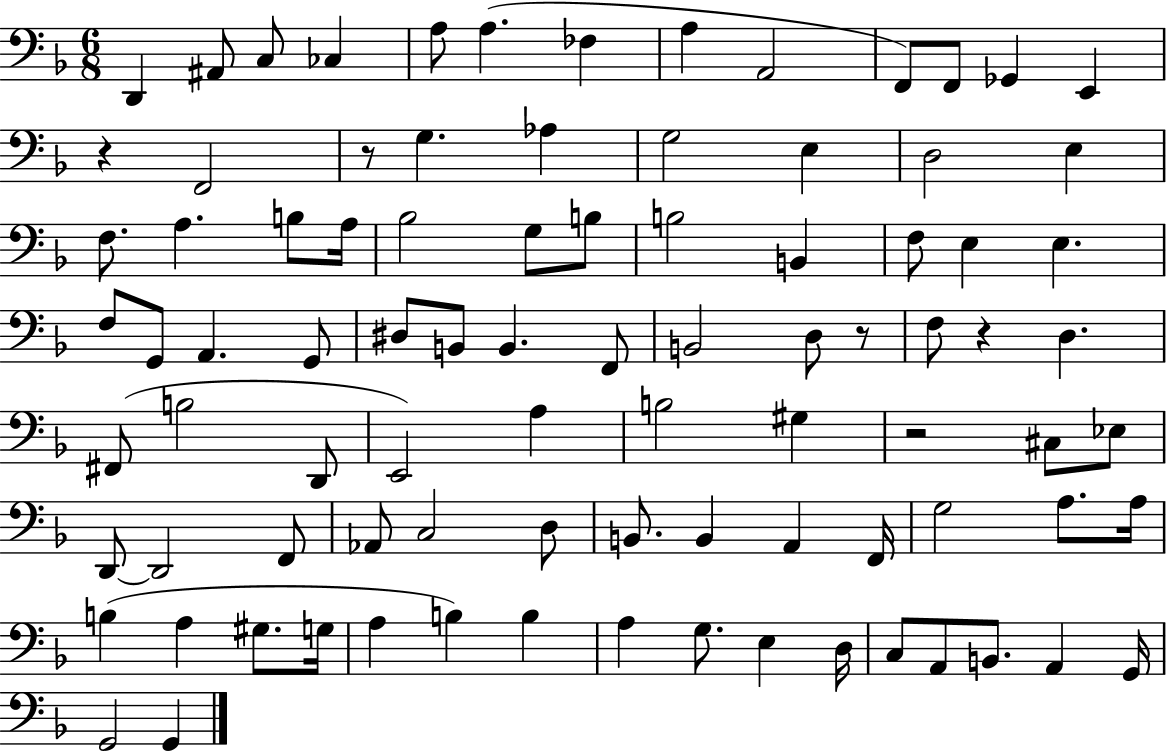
X:1
T:
M:6/8
L:1/8
K:F clef=bass
D,,2 ^A,, C, _C,2 | A, (A,3 _F,2 | A,2 A,,4 | F,,) F,, _G,,2 E,,2 |
z2 F,,4 | z G,3 _A,2 | G,4 E,2 | D,4 E,2 |
F,3/2 A,3 =B, A,/2 | B,4 G, =B, | =B,4 =B,,2 | F, E,2 E,3 |
F, G,, A,,3 G,, | ^D, =B,, =B,,3 F,, | =B,,4 D, z | F, z2 D,3 |
(^F,, =B,4 D,, | E,,4) A,2 | =B,4 ^G,2 | z4 ^C, _E, |
D,,- D,,4 F,, | _A,, C,4 D, | =B,,3/2 =B,,2 A,,2 F,,/2 | G,4 A,3/2 A,/2 |
(=B,2 A,2 ^G,3/2 =G,/2 | A,2 =B,2) =B,2 | A,2 G,3/2 E,2 D,/2 | C, A,, =B,,3/2 A,,2 G,,/2 |
G,,4 G,,2 |]